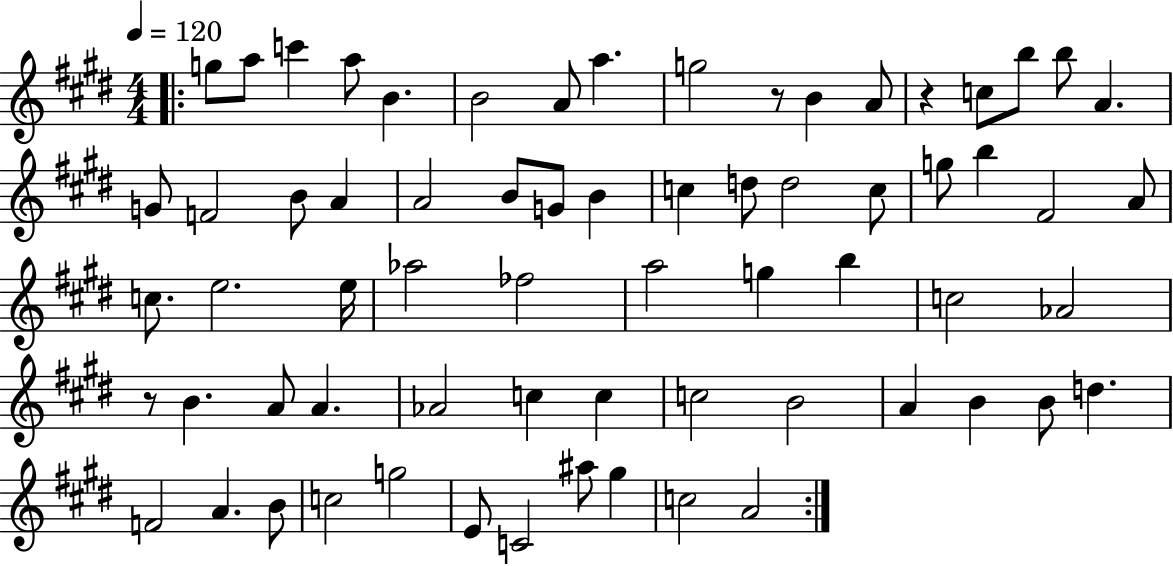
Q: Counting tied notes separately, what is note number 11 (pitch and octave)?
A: A4